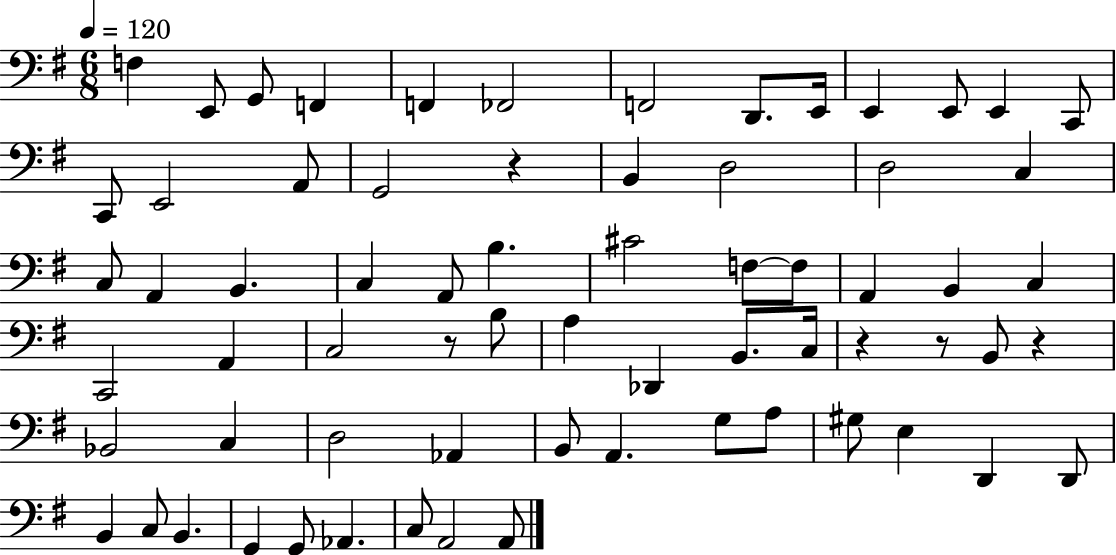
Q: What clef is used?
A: bass